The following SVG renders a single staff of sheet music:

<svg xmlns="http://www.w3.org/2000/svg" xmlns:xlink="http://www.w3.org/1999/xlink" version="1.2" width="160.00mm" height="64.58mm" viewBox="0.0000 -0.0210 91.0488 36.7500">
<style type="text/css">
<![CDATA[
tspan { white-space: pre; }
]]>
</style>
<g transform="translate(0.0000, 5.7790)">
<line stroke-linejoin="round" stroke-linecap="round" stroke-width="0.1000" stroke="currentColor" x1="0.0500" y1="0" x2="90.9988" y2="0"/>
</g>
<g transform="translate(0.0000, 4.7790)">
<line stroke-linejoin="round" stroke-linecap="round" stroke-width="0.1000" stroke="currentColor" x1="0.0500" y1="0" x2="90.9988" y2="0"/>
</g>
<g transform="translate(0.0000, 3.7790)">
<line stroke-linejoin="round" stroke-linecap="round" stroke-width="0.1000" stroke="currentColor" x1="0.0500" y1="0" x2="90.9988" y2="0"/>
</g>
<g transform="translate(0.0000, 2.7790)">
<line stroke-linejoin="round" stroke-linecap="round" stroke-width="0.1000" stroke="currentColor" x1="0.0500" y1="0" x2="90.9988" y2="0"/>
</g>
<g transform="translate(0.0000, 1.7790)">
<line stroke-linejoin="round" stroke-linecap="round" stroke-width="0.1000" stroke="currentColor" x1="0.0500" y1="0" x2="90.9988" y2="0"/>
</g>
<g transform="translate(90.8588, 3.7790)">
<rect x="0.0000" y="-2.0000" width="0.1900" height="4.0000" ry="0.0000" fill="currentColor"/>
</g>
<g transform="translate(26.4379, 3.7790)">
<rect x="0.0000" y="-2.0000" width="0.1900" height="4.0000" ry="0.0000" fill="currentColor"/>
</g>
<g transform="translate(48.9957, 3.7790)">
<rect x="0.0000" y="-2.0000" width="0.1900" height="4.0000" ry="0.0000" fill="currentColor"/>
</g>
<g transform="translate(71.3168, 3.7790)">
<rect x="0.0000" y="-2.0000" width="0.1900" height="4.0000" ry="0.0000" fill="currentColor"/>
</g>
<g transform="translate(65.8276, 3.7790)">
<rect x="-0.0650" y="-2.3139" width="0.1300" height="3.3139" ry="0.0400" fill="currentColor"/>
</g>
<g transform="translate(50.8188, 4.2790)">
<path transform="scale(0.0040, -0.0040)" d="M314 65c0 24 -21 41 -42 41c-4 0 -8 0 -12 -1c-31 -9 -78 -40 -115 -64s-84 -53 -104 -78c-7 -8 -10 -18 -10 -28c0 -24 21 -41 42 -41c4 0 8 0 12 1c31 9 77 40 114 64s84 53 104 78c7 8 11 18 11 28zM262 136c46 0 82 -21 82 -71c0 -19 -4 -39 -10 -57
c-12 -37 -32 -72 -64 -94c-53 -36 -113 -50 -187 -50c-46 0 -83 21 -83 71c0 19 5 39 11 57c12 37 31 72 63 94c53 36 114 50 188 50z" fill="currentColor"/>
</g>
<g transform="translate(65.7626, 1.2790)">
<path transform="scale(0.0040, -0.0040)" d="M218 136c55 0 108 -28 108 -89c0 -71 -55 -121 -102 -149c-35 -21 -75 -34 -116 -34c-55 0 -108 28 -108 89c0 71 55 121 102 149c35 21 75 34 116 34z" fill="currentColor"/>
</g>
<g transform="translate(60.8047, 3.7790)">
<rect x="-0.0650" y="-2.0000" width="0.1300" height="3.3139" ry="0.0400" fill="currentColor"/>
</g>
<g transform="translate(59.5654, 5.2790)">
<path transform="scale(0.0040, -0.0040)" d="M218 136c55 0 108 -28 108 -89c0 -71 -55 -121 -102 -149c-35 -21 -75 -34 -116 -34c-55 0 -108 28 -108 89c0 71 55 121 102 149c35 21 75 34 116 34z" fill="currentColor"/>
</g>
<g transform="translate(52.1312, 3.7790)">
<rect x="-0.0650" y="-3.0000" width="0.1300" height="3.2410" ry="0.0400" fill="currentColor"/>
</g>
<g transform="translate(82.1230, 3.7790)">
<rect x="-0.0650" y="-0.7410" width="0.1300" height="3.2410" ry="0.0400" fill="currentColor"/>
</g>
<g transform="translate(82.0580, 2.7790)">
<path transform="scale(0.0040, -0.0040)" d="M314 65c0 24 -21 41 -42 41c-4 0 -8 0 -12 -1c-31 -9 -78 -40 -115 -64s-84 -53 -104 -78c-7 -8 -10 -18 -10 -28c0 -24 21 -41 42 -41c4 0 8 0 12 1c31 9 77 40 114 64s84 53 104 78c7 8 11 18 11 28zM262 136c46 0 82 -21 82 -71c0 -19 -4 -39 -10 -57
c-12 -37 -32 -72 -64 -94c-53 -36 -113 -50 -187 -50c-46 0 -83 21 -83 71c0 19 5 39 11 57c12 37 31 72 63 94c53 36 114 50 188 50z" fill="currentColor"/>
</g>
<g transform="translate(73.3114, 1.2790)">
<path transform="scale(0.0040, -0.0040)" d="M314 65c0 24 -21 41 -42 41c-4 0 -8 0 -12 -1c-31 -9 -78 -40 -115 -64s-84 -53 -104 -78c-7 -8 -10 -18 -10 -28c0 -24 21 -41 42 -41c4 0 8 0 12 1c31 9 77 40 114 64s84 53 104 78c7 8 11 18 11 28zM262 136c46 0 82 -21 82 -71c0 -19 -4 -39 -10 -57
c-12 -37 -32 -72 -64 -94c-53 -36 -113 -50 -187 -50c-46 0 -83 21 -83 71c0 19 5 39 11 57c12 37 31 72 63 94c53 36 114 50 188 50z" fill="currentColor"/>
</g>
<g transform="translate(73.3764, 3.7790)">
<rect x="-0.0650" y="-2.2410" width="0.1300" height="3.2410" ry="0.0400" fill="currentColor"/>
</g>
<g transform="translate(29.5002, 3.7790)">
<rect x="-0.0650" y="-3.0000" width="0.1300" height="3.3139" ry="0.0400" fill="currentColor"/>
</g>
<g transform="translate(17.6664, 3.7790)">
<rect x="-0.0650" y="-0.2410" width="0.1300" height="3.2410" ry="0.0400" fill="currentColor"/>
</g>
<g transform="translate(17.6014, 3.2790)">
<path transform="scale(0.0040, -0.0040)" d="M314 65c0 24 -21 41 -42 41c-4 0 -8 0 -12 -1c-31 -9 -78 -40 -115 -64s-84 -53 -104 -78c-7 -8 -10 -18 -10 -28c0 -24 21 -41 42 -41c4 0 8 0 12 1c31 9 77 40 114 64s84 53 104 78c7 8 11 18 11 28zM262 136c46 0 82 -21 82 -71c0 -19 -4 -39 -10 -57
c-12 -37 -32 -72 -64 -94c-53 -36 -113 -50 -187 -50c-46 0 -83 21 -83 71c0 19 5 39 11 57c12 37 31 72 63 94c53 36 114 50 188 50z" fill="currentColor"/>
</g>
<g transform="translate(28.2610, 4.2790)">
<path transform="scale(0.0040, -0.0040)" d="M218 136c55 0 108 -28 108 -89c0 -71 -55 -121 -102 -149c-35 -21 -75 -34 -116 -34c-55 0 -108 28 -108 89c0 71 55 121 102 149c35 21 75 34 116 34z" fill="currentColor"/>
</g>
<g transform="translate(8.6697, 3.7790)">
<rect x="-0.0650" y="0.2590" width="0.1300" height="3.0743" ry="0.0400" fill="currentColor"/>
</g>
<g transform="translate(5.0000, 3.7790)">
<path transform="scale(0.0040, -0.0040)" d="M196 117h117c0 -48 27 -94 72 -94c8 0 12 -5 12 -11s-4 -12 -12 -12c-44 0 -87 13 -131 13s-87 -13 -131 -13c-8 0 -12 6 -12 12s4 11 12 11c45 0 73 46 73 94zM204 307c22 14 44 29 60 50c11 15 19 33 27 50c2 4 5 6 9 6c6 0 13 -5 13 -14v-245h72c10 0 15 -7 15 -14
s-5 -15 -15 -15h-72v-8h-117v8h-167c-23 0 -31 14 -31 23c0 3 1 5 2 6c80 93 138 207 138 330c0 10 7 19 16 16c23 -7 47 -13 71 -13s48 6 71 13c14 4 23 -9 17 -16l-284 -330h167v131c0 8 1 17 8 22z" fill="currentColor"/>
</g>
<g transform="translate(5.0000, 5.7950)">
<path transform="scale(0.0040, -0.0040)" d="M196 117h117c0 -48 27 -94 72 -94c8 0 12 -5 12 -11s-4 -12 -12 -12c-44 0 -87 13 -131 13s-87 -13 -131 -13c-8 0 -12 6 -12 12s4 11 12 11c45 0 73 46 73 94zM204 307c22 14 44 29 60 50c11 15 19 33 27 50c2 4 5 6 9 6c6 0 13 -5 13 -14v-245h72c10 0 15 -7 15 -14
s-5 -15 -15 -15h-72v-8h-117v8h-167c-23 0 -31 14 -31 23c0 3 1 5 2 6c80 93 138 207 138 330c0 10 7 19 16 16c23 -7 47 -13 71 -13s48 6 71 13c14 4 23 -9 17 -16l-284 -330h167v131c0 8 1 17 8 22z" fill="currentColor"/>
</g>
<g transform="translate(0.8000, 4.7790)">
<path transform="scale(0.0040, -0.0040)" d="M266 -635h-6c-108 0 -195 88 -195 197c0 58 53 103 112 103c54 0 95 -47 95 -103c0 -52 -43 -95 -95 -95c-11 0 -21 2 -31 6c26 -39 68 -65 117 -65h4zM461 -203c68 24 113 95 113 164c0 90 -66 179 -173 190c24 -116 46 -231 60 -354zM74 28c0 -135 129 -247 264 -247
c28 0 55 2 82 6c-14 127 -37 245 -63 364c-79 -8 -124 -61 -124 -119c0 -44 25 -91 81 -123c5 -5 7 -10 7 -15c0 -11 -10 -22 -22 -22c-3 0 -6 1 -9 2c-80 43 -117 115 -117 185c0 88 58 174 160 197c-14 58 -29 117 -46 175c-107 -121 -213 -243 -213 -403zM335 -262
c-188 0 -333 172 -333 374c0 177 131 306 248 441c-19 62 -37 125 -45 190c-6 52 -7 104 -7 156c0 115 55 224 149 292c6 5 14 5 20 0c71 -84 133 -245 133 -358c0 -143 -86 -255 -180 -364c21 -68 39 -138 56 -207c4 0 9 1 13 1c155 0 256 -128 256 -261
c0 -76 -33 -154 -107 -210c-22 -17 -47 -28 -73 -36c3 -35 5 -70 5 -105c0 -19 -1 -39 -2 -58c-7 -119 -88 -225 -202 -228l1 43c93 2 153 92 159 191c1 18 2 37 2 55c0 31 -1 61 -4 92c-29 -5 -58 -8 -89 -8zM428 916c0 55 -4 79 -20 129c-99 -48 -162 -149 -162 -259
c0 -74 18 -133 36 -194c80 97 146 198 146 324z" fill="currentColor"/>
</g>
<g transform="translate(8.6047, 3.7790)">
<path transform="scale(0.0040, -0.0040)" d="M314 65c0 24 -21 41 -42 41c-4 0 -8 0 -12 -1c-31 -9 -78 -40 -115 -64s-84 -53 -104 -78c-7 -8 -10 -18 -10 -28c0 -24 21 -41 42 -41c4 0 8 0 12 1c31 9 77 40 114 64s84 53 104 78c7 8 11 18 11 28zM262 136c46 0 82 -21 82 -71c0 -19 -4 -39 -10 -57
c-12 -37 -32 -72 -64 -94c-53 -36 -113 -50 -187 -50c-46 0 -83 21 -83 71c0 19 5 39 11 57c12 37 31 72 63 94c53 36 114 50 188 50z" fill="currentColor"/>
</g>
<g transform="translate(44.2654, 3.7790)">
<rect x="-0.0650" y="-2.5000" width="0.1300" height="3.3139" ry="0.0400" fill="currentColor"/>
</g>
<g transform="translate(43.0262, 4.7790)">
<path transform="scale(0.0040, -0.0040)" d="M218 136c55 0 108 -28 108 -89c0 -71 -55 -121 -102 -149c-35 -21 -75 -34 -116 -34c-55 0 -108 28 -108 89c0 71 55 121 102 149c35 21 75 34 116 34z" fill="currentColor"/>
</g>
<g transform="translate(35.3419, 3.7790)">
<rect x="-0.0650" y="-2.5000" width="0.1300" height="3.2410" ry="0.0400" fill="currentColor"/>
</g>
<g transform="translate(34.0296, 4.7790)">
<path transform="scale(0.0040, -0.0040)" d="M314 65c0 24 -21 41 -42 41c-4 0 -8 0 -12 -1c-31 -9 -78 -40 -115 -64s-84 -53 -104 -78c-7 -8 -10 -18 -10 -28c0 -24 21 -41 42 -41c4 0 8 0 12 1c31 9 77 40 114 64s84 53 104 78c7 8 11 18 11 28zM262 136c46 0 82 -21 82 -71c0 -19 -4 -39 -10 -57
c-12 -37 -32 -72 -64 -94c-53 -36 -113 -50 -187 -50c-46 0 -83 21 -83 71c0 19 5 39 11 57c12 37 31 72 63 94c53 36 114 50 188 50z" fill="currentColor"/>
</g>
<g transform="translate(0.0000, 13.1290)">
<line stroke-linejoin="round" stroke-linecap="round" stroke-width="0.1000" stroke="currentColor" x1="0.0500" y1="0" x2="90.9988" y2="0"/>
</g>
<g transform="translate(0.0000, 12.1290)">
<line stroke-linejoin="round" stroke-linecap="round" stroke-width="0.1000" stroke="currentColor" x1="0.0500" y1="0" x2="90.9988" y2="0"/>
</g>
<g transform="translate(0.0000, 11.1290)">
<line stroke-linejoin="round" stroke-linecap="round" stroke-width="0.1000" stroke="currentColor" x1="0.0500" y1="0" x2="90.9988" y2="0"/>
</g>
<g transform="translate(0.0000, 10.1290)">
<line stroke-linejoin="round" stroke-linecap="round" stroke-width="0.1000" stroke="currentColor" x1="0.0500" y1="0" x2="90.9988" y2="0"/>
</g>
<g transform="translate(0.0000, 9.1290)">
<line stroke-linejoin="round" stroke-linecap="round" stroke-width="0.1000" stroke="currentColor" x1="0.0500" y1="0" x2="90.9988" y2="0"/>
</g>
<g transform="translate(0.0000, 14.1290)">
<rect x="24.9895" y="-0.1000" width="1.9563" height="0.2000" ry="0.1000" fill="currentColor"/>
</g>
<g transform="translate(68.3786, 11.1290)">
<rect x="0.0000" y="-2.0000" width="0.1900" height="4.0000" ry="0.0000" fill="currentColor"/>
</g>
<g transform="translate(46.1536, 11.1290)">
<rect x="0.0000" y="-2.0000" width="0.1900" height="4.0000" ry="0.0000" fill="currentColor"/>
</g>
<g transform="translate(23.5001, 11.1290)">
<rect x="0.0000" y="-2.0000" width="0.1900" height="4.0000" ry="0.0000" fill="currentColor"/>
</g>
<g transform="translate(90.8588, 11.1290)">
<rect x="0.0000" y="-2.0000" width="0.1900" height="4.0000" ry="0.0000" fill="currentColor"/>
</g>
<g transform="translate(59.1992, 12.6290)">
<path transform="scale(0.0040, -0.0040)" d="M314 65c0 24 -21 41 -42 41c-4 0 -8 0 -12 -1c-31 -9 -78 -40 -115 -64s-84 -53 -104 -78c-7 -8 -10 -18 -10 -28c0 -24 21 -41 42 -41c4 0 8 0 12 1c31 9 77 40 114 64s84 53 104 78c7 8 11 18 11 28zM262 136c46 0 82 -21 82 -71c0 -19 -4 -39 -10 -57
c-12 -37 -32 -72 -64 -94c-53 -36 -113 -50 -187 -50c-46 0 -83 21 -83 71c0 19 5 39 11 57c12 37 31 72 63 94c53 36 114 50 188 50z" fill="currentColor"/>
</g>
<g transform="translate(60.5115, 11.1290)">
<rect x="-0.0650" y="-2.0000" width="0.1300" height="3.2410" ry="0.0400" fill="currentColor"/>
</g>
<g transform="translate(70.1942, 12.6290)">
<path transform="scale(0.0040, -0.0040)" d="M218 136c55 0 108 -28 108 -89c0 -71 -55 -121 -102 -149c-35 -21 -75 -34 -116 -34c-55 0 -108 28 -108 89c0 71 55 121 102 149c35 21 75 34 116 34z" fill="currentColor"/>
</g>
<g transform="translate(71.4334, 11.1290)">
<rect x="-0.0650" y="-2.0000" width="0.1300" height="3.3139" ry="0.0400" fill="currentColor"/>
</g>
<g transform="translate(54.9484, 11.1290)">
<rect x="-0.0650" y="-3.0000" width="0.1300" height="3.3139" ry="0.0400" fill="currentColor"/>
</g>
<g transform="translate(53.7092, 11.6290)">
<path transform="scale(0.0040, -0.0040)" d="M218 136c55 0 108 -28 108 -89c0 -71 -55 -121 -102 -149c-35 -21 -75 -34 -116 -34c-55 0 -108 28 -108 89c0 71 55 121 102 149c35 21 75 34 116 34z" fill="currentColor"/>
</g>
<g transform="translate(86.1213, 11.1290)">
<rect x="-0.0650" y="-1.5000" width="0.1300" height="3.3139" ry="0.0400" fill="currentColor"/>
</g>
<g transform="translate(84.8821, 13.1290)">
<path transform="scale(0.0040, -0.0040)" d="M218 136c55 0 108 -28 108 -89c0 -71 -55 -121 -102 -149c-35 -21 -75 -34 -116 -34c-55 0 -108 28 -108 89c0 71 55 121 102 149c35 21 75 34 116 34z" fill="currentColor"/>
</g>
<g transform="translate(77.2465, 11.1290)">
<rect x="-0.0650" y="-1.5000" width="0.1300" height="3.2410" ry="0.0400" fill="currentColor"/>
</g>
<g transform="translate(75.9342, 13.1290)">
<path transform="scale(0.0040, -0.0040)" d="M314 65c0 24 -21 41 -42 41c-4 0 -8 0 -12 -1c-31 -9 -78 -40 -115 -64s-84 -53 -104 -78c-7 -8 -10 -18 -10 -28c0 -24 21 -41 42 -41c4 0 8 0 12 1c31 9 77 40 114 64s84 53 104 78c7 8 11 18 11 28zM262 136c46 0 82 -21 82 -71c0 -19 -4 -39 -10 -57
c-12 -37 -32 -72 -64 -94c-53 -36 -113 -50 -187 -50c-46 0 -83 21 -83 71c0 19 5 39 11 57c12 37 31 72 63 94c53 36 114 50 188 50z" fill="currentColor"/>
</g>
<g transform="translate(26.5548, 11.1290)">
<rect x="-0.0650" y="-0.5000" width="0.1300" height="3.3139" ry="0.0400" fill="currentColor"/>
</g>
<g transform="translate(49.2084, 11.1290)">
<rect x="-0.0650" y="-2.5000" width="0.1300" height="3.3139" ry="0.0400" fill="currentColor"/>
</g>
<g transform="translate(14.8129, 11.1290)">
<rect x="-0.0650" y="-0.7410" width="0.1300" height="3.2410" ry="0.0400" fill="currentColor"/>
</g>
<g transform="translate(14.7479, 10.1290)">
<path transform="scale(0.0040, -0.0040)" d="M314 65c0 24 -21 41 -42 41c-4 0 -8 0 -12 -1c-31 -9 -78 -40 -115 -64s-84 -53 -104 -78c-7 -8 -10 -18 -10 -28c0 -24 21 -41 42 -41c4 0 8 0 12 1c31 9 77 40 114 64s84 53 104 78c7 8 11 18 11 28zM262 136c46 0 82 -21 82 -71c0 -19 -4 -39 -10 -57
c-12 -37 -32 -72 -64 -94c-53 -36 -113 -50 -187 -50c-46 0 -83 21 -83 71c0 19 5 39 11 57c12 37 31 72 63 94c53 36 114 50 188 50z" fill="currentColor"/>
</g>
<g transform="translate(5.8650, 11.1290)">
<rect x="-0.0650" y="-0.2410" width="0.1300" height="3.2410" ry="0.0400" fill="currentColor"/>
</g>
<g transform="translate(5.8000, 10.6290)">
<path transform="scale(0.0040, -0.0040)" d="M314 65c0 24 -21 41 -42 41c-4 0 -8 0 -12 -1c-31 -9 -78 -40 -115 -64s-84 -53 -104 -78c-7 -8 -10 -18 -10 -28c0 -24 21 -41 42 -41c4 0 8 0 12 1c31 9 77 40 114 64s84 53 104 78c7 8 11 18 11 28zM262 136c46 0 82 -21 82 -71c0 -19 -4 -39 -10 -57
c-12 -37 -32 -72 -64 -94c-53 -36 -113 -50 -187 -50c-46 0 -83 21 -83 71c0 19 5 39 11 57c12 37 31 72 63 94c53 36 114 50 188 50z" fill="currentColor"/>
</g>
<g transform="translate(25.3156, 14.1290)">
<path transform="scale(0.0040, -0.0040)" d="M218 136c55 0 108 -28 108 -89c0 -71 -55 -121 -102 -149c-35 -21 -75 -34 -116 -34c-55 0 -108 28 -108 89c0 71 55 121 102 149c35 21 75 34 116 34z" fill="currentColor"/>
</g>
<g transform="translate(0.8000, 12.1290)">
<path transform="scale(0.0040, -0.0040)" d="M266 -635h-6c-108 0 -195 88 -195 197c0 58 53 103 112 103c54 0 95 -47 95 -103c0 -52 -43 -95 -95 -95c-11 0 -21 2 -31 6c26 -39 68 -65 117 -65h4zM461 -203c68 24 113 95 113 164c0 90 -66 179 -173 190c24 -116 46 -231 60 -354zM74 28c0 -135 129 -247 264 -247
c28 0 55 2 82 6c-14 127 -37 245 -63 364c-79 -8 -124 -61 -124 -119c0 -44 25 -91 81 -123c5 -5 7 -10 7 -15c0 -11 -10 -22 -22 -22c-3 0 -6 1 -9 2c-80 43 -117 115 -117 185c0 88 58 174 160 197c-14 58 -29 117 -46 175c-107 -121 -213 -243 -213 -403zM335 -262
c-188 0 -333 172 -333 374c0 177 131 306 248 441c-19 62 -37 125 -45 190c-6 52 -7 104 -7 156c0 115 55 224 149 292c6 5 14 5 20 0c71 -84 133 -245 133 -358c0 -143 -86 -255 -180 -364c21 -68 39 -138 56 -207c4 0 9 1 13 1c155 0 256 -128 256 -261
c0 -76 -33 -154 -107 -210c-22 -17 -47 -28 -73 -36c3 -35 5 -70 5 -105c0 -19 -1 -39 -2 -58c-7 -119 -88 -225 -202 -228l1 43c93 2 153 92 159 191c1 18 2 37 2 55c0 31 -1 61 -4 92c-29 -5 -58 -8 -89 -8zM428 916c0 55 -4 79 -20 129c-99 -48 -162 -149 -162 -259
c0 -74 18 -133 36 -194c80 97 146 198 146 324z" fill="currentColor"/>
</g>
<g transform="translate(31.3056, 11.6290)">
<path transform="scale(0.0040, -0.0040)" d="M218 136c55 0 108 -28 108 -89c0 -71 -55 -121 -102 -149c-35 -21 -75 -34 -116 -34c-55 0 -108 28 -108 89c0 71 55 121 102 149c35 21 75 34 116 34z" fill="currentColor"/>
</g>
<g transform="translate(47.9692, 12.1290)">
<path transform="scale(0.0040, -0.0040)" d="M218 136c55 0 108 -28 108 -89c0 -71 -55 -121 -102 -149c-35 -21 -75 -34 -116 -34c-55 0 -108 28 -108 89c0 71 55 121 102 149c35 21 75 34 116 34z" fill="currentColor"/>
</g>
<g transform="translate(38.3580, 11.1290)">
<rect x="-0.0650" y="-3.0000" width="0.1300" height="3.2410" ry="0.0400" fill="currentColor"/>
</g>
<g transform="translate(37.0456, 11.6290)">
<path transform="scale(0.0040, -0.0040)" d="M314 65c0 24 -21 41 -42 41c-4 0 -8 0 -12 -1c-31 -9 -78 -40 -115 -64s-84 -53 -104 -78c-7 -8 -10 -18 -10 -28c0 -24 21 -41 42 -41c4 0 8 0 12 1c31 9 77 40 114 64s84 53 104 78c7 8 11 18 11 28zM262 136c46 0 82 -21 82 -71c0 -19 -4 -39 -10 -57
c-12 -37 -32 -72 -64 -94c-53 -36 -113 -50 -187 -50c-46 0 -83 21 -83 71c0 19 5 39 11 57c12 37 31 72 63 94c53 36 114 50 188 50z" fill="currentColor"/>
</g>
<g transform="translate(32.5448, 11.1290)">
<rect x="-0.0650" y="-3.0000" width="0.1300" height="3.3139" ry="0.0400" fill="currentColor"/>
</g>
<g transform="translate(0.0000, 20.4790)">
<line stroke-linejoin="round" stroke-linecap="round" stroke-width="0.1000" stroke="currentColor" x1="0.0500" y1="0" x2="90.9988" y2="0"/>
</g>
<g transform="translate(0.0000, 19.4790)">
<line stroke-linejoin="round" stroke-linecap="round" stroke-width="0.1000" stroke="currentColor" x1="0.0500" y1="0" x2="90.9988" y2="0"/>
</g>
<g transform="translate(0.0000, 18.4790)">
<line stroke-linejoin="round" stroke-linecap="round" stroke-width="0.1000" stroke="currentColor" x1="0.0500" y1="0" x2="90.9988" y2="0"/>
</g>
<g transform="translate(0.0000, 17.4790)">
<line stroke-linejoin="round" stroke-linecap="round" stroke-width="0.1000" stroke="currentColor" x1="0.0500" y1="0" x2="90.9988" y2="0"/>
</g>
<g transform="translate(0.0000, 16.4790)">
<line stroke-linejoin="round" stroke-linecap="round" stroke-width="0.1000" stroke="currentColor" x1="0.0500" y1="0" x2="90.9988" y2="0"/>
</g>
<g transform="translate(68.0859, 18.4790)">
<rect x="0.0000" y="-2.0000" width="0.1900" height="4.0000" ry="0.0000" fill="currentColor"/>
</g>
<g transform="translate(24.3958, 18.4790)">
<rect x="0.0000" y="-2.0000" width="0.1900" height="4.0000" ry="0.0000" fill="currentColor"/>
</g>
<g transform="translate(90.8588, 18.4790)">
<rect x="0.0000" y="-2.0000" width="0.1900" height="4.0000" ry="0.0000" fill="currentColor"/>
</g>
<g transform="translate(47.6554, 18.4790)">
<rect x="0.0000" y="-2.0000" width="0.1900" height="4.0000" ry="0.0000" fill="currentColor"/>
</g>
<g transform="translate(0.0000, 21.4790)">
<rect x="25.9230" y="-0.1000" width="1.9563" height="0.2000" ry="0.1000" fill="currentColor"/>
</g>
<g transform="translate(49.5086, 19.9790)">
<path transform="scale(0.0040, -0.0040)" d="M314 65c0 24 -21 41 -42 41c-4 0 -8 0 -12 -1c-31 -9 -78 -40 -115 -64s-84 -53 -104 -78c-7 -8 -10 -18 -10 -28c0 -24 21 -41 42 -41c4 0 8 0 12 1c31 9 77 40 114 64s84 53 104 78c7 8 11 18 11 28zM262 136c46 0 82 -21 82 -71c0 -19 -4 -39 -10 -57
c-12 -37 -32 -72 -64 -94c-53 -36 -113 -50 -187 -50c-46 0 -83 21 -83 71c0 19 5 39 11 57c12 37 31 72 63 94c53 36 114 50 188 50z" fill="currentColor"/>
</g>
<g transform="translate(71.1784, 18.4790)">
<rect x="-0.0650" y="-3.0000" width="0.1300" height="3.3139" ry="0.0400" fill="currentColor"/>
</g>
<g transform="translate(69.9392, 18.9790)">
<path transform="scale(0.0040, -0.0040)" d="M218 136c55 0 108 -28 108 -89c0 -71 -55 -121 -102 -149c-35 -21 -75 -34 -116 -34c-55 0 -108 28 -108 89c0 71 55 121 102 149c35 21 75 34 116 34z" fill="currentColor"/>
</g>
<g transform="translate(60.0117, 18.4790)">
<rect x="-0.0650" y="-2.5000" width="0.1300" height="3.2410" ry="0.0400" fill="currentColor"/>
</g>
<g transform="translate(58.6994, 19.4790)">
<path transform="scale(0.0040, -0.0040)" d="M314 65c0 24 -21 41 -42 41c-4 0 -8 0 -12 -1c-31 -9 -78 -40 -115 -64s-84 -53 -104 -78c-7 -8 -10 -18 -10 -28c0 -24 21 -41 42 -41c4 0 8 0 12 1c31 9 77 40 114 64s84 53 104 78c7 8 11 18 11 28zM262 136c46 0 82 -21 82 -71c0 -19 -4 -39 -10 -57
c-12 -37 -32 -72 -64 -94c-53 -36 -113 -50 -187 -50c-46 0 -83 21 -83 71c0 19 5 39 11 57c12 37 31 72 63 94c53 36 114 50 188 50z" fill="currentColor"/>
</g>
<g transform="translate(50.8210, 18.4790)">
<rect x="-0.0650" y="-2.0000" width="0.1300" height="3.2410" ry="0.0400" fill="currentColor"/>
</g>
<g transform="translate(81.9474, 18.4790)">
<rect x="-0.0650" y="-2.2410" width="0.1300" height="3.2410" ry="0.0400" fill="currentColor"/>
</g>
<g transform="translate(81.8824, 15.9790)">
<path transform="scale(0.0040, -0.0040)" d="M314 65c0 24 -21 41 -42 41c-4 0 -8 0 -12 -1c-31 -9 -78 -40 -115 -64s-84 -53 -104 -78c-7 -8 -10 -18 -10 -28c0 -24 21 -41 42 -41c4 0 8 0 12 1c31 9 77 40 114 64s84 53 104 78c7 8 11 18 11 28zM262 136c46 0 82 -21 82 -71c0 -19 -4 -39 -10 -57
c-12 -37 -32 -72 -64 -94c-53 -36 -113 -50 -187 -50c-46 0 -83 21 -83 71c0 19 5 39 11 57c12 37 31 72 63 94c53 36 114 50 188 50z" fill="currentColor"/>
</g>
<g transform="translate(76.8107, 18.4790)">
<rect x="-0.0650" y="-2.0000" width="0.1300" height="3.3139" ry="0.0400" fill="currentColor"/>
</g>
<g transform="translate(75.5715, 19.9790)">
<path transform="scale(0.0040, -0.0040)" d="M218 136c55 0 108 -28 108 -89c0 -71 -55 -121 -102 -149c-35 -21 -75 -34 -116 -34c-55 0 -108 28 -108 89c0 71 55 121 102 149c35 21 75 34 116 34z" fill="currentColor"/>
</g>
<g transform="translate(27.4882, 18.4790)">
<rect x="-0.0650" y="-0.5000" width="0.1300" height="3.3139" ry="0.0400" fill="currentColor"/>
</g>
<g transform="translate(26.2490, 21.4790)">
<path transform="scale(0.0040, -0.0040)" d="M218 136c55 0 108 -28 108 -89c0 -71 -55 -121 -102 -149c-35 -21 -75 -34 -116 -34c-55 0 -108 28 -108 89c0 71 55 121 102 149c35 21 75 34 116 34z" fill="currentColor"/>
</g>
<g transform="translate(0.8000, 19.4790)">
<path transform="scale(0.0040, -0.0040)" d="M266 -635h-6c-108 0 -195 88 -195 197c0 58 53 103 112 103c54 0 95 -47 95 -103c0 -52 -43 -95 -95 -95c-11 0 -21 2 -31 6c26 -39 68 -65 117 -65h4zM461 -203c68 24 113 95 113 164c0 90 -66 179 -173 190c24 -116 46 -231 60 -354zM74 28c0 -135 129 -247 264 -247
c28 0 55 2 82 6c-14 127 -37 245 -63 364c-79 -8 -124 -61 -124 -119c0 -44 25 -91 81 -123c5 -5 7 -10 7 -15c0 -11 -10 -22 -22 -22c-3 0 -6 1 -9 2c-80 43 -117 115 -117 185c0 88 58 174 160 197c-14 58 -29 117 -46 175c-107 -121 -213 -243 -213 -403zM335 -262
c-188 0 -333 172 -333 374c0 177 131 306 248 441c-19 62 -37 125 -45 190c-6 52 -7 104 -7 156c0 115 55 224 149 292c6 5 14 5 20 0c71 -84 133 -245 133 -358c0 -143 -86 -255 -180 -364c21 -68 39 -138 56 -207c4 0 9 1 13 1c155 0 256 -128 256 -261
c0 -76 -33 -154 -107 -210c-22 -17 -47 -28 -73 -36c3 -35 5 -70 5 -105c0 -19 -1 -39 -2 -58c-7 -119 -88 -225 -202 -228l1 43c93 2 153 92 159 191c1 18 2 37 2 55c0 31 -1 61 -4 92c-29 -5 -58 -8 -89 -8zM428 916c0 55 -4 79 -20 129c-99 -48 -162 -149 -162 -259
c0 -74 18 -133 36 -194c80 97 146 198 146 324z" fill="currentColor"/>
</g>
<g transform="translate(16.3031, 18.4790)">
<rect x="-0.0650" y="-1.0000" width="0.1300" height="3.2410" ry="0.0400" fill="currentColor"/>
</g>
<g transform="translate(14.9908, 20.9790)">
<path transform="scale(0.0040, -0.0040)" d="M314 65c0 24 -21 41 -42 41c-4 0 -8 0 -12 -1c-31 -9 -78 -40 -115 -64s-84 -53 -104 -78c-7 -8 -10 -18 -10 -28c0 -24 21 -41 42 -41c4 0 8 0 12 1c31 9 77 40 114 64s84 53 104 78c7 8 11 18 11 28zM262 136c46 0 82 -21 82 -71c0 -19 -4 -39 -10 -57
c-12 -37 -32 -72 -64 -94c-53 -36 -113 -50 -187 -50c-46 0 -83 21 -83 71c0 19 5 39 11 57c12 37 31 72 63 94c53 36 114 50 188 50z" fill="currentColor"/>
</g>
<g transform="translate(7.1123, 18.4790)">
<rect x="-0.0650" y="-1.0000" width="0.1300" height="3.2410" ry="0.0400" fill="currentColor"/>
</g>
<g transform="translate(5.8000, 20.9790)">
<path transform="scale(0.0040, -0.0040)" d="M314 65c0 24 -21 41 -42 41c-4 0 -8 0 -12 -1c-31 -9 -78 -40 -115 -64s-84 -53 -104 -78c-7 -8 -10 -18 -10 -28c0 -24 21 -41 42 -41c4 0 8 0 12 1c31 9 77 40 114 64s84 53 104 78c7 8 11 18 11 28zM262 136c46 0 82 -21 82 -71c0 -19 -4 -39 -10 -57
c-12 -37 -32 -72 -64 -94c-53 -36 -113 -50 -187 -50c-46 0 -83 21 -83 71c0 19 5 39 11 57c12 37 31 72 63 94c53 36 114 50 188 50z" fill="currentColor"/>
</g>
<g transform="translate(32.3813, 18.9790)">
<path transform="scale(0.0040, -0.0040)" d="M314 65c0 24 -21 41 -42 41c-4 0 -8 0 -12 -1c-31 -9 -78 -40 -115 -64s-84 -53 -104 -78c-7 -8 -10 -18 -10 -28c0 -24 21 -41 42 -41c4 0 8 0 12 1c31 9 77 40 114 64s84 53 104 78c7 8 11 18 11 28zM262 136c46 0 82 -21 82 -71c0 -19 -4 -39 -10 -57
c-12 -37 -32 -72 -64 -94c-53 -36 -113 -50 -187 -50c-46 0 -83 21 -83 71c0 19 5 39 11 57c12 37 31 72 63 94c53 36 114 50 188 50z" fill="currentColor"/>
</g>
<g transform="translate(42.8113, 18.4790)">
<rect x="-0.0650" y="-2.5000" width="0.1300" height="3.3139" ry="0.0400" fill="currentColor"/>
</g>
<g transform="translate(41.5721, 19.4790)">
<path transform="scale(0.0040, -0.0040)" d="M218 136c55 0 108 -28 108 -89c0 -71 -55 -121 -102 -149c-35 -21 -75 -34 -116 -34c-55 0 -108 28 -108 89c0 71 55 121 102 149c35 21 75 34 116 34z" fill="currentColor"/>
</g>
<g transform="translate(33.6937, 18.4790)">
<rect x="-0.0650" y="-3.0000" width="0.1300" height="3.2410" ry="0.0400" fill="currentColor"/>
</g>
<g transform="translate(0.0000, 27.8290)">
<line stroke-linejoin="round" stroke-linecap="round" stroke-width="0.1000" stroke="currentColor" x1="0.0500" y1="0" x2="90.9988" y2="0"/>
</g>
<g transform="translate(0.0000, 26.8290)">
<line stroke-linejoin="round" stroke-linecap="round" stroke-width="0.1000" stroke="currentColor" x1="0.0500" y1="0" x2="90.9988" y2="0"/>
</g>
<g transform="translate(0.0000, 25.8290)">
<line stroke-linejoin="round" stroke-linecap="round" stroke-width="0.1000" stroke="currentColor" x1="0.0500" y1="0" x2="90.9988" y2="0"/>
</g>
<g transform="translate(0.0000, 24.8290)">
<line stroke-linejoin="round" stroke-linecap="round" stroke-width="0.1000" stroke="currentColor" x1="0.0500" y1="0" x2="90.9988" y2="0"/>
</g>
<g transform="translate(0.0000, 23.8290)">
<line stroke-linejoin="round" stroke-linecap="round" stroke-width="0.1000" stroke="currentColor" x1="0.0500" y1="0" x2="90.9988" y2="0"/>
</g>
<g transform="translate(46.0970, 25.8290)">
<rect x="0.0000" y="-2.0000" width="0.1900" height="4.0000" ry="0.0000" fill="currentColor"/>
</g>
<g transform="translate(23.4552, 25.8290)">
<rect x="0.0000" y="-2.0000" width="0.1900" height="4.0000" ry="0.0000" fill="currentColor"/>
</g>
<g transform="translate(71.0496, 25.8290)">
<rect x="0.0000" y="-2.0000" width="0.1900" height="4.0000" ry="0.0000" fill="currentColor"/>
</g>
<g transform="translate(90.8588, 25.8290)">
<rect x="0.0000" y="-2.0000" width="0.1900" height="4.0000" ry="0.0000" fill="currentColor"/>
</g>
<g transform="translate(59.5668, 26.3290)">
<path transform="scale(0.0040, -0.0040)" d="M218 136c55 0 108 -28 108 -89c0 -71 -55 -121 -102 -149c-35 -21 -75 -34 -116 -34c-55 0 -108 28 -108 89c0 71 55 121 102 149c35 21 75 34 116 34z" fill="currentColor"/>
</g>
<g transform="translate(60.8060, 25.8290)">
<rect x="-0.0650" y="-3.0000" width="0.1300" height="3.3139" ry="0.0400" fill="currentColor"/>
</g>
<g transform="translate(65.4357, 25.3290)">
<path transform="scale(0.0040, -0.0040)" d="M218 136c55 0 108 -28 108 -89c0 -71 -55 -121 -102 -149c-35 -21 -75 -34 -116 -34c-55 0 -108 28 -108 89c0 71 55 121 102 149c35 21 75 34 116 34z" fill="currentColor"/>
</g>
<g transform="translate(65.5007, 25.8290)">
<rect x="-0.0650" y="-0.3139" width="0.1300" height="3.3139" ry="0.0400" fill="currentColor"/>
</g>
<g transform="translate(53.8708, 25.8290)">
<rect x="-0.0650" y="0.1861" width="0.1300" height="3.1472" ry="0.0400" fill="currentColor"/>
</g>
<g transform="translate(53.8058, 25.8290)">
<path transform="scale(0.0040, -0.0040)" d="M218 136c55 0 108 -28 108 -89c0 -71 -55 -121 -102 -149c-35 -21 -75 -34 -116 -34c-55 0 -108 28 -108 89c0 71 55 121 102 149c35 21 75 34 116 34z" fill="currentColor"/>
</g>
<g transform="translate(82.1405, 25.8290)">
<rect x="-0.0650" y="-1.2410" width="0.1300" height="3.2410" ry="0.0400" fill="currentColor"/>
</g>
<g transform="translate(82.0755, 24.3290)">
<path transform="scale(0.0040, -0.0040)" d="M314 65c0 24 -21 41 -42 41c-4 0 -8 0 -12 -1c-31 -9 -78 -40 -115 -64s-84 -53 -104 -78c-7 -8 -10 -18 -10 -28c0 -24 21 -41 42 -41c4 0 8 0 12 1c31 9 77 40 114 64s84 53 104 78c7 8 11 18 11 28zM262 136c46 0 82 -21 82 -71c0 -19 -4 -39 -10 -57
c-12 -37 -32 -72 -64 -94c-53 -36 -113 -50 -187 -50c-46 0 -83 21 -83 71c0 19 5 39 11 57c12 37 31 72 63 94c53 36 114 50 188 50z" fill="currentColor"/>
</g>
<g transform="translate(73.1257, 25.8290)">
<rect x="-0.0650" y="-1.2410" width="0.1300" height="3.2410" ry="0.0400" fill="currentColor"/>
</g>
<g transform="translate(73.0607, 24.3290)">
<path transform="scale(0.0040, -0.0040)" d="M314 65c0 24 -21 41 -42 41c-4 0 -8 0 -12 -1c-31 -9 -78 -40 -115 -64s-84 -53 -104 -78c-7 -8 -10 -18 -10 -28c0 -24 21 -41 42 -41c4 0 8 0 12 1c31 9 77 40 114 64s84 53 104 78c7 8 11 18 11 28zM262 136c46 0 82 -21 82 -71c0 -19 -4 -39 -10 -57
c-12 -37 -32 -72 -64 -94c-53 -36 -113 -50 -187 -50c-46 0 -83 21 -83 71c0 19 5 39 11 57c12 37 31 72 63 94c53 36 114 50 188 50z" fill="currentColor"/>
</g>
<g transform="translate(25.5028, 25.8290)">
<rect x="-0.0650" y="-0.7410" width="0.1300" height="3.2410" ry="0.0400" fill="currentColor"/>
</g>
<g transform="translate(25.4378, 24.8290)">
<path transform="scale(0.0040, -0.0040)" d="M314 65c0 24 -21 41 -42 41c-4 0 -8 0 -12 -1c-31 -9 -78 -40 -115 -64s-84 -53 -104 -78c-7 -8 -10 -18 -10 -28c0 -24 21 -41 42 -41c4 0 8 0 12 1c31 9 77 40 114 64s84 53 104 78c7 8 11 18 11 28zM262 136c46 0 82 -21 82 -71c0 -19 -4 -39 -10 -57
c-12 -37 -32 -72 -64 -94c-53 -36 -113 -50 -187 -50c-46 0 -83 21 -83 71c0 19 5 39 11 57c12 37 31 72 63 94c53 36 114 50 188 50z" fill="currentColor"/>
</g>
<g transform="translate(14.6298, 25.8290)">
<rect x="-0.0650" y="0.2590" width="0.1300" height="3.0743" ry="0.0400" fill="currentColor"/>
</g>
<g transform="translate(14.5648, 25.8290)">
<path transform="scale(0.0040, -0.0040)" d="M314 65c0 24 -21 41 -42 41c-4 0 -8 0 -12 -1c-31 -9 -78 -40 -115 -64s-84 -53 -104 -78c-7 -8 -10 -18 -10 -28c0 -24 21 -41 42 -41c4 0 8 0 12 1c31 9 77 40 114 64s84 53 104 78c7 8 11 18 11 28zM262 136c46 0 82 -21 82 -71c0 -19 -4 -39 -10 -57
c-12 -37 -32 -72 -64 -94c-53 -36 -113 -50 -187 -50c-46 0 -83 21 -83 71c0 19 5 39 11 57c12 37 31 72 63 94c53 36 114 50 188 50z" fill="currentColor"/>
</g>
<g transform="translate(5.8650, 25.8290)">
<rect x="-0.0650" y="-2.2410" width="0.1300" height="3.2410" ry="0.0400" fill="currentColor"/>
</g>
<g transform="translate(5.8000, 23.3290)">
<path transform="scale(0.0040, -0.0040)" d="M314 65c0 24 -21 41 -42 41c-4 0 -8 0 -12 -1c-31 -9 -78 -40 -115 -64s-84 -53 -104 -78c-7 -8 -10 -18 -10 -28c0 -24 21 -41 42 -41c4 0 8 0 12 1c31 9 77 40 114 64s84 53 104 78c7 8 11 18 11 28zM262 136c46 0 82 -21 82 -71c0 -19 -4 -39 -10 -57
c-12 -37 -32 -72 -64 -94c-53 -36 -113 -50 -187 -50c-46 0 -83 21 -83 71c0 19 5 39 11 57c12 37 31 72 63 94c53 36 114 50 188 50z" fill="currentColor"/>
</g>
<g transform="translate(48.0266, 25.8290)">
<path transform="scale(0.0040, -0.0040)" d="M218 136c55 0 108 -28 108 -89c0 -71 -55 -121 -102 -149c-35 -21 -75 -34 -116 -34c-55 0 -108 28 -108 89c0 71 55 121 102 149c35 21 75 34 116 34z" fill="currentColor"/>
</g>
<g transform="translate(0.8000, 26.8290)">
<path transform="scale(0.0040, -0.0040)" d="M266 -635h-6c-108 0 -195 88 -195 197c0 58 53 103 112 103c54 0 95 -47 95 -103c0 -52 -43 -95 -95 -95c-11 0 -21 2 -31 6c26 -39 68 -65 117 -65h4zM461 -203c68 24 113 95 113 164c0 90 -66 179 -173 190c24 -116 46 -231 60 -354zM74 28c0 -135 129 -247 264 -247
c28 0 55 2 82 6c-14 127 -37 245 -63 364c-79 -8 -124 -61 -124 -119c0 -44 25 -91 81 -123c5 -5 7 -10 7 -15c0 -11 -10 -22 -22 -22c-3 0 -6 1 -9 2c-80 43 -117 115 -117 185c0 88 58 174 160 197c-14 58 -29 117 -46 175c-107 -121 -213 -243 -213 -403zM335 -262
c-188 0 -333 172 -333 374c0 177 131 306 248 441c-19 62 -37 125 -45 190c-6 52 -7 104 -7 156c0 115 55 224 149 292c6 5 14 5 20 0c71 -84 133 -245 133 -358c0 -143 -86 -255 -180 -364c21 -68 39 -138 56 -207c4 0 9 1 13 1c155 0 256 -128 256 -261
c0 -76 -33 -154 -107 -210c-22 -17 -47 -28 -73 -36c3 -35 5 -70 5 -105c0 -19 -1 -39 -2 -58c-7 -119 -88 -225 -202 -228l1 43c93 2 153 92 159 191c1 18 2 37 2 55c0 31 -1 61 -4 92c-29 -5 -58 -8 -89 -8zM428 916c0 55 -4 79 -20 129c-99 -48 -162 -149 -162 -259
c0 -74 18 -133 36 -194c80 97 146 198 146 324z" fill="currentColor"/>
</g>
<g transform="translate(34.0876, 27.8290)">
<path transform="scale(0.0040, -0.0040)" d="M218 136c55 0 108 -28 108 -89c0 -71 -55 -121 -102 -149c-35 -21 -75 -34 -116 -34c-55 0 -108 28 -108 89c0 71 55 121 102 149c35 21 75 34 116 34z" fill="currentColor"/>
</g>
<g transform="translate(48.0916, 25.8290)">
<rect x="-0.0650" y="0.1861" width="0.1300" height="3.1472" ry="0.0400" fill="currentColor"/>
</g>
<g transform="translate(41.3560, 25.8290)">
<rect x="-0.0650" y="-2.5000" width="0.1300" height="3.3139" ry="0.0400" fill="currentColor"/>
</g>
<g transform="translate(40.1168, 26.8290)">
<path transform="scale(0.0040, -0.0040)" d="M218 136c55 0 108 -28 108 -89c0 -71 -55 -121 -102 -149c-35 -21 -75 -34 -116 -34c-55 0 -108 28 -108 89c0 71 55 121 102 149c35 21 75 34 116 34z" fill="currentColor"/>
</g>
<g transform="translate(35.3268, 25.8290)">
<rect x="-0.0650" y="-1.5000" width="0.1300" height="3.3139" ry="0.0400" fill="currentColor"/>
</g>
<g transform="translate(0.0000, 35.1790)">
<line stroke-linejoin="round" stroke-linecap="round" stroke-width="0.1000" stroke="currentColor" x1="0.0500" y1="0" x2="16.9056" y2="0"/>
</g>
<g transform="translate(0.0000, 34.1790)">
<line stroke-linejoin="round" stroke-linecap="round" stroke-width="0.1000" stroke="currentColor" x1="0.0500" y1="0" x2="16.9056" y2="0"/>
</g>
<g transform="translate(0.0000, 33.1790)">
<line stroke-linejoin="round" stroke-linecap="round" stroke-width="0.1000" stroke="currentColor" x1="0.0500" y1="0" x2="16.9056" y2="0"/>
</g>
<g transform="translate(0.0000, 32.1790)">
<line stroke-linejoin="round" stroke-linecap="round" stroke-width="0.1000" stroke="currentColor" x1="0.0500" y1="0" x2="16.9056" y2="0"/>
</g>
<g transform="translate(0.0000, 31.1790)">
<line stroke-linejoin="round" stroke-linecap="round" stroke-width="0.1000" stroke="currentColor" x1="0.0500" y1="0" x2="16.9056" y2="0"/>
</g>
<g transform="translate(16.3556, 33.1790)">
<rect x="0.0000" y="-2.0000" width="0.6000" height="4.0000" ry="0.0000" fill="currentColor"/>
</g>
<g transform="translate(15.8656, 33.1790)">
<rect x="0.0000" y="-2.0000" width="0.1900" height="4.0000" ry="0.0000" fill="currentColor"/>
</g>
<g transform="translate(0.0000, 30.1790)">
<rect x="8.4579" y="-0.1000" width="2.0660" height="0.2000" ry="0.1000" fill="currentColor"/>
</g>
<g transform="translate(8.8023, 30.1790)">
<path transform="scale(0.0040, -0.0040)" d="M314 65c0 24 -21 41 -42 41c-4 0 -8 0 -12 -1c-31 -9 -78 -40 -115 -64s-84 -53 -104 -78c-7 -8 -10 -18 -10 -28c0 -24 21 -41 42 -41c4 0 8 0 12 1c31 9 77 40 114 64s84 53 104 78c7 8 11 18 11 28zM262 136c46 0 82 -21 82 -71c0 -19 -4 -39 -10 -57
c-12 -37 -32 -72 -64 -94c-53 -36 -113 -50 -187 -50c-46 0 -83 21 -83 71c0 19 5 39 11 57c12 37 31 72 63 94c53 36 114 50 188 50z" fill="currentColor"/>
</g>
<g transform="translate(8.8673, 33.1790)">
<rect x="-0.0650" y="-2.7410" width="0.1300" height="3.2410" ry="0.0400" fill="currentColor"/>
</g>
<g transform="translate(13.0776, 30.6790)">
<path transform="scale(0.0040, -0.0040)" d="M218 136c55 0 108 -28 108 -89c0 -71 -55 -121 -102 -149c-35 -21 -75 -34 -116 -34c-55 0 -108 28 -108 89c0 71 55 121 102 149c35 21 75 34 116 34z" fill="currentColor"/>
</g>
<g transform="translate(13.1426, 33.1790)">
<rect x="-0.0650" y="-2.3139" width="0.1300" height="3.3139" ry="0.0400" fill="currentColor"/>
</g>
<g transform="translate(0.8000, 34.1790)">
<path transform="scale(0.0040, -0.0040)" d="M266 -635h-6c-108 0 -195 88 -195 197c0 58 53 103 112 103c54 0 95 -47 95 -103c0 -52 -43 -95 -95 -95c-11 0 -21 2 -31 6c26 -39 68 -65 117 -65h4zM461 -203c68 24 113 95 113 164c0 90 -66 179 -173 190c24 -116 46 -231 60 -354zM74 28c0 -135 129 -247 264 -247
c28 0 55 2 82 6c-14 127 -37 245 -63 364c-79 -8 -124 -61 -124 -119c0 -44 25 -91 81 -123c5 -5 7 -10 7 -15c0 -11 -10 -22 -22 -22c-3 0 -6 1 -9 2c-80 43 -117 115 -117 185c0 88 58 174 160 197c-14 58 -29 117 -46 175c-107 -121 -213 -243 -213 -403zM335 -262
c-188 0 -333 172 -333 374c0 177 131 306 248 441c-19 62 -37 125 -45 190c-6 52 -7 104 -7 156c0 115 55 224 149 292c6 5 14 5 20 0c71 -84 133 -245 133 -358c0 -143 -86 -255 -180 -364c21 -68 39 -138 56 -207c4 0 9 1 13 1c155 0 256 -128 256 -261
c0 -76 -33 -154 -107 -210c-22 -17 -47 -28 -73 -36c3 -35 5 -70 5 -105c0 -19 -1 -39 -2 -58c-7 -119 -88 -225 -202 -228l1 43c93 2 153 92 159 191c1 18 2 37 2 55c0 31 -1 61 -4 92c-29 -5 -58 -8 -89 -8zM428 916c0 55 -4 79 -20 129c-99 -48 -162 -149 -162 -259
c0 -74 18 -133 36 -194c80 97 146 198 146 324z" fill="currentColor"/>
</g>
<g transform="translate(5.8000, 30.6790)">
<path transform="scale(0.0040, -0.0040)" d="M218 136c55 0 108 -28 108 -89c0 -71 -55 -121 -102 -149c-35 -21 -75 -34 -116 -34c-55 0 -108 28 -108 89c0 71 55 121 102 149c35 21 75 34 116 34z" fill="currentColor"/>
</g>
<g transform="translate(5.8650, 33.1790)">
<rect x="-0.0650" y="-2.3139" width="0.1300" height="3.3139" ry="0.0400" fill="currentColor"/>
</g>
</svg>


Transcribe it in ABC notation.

X:1
T:
M:4/4
L:1/8
K:C
B4 c4 | A2 G4 G2 | A4 F2 g2 | g4 d4 |
c4 d4 | C2 A2 A4 | G2 A2 F4 | F2 E4 E2 |
D4 D4 | C2 A4 G2 | F4 G4 | A2 F2 g4 |
g4 B4 | d4 E2 G2 | B2 B2 A2 c2 | e4 e4 |
g2 a4 g2 |]